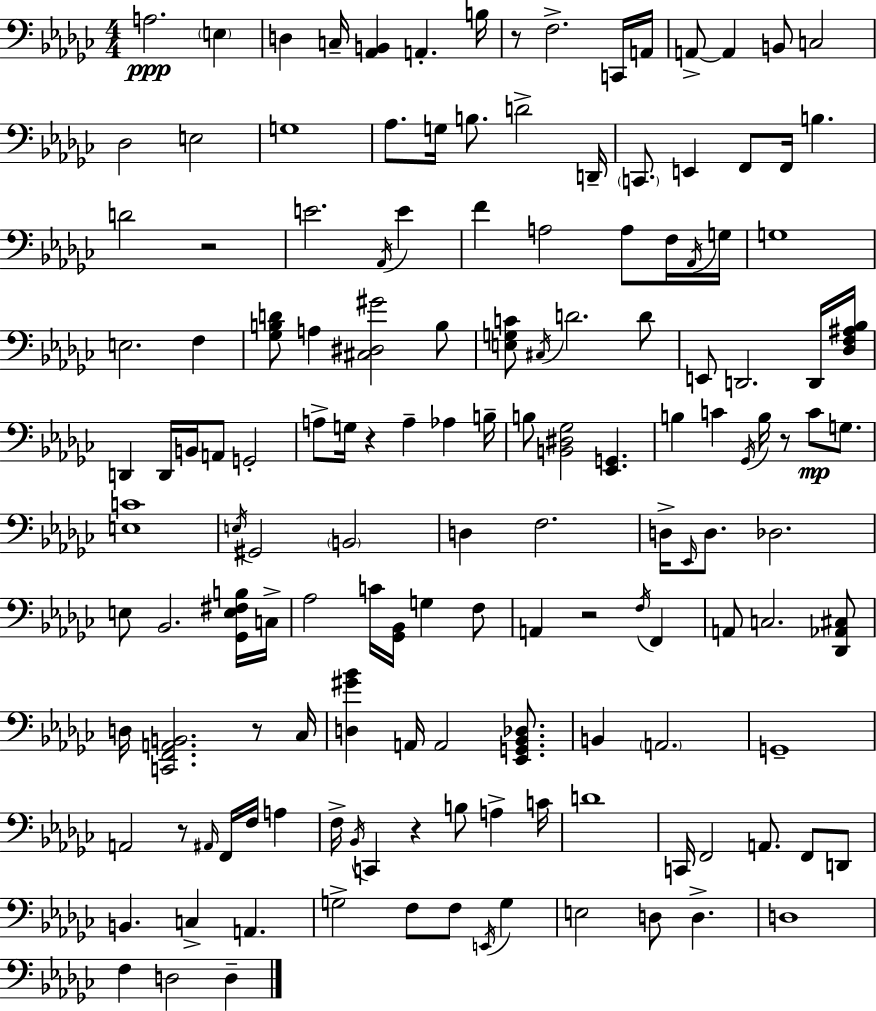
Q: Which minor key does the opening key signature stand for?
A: Eb minor